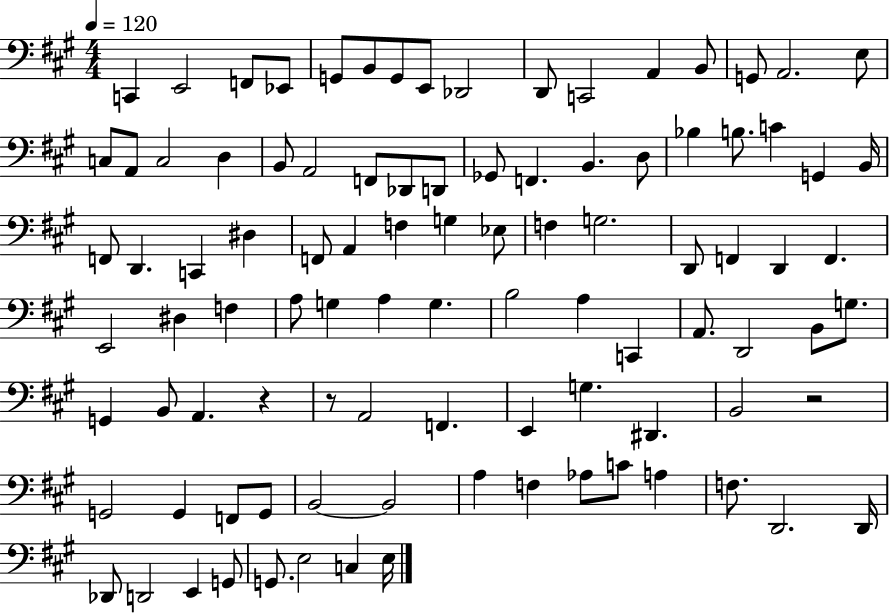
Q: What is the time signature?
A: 4/4